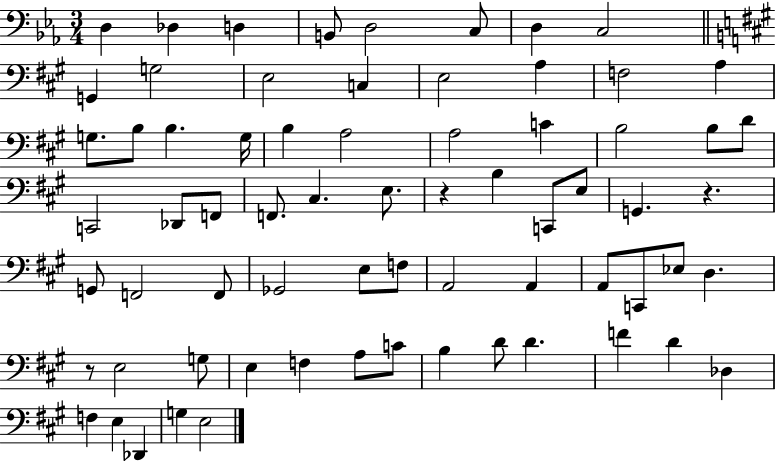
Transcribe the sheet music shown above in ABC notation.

X:1
T:
M:3/4
L:1/8
K:Eb clef=bass
D,2 _D,2 =D,2 | =B,, D,4 C, | D,2 C,4 ||
K:A clef=bass
=G,,2 =G,4 | E,4 =C,2 | E,4 A,2 | =F,4 A,2 |
=G,3/2 B, B,3 =G,/2 | B,2 A,4 | A,4 =C2 | B,4 B, D |
=C,,4 _D,, =F,, | =F,,3/2 C,3 E,3/2 | z2 B,2 =C,, E, | =G,,3 z3 |
=G,, =F,,4 =F,, | _G,,4 E, =F, | A,,4 A,,2 | A,, =C,, _E, D,3 |
z E,4 =G, | E,2 =F,2 A, =C | B,2 D D3 | =F2 D2 _D,2 |
=F,2 E,2 _D,,2 | =G,2 E,4 |]